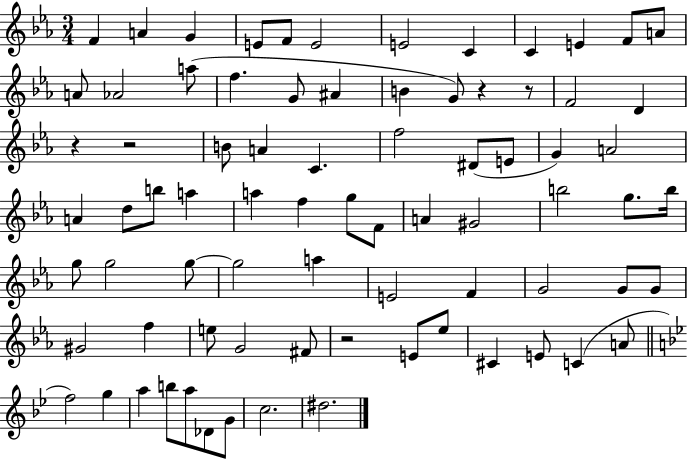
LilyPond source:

{
  \clef treble
  \numericTimeSignature
  \time 3/4
  \key ees \major
  f'4 a'4 g'4 | e'8 f'8 e'2 | e'2 c'4 | c'4 e'4 f'8 a'8 | \break a'8 aes'2 a''8( | f''4. g'8 ais'4 | b'4 g'8) r4 r8 | f'2 d'4 | \break r4 r2 | b'8 a'4 c'4. | f''2 dis'8( e'8 | g'4) a'2 | \break a'4 d''8 b''8 a''4 | a''4 f''4 g''8 f'8 | a'4 gis'2 | b''2 g''8. b''16 | \break g''8 g''2 g''8~ | g''2 a''4 | e'2 f'4 | g'2 g'8 g'8 | \break gis'2 f''4 | e''8 g'2 fis'8 | r2 e'8 ees''8 | cis'4 e'8 c'4( a'8 | \break \bar "||" \break \key g \minor f''2) g''4 | a''4 b''8 a''8 des'8 g'8 | c''2. | dis''2. | \break \bar "|."
}